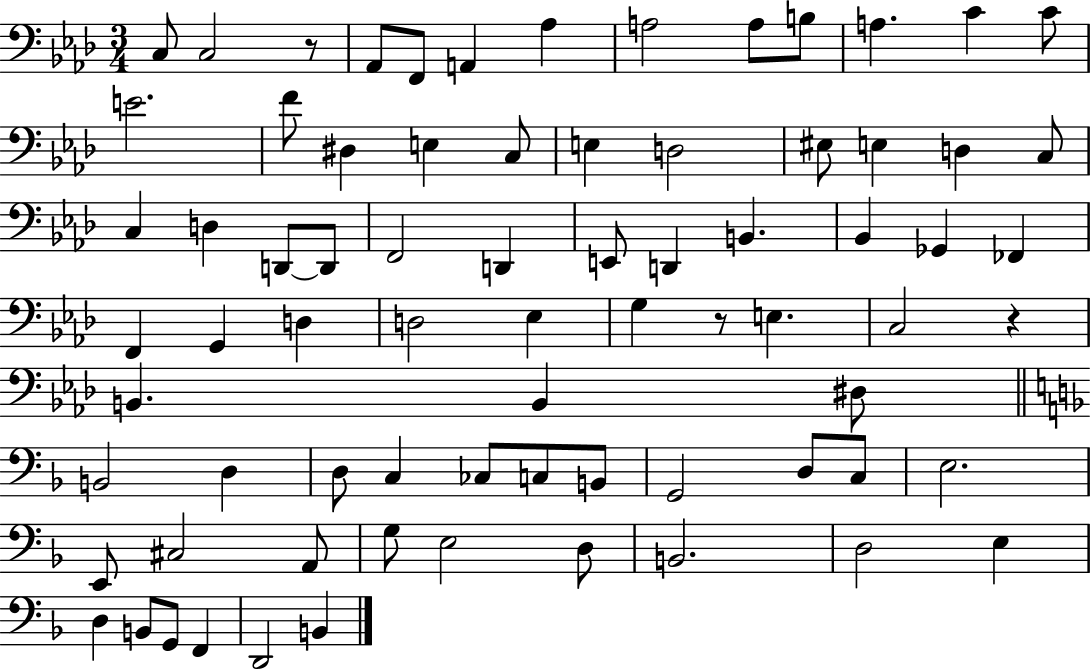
X:1
T:
M:3/4
L:1/8
K:Ab clef=bass
C, C,4 z | A,, F,, =A,,2 _A,2 | =A,4 =A, =B, | =A,3 C2 C |
=E6 | F ^D,2 =E,2 C, | =E,2 =D,4 | ^E, =E,2 =D,2 C, |
C,2 =D,2 =D,,- =D,, | F,,4 =D,,2 | =E,, =D,,2 =B,,3 | B,,2 _G,,2 _F,,2 |
F,,2 G,,2 =D,2 | =D,4 E,2 | G,2 z =E,3 | C,4 z2 |
=B,,3 =B,,2 ^D, ||
K:Dm clef=bass
=B,,4 D,2 | D, C,2 _C, =C, =B,, | G,,4 D, C, | E,6 |
E,, ^C,4 A,, | G, E,4 D, | =B,,6 | D,4 E,2 |
D,2 =B,, G,, F,,2 | D,,4 =B,,2 |]